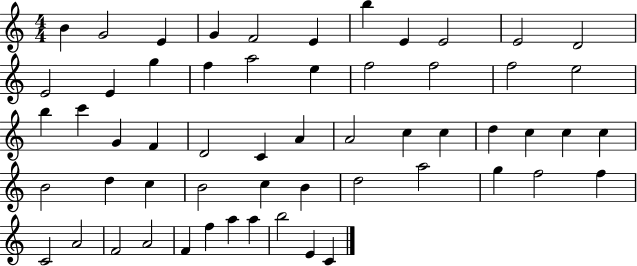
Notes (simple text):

B4/q G4/h E4/q G4/q F4/h E4/q B5/q E4/q E4/h E4/h D4/h E4/h E4/q G5/q F5/q A5/h E5/q F5/h F5/h F5/h E5/h B5/q C6/q G4/q F4/q D4/h C4/q A4/q A4/h C5/q C5/q D5/q C5/q C5/q C5/q B4/h D5/q C5/q B4/h C5/q B4/q D5/h A5/h G5/q F5/h F5/q C4/h A4/h F4/h A4/h F4/q F5/q A5/q A5/q B5/h E4/q C4/q